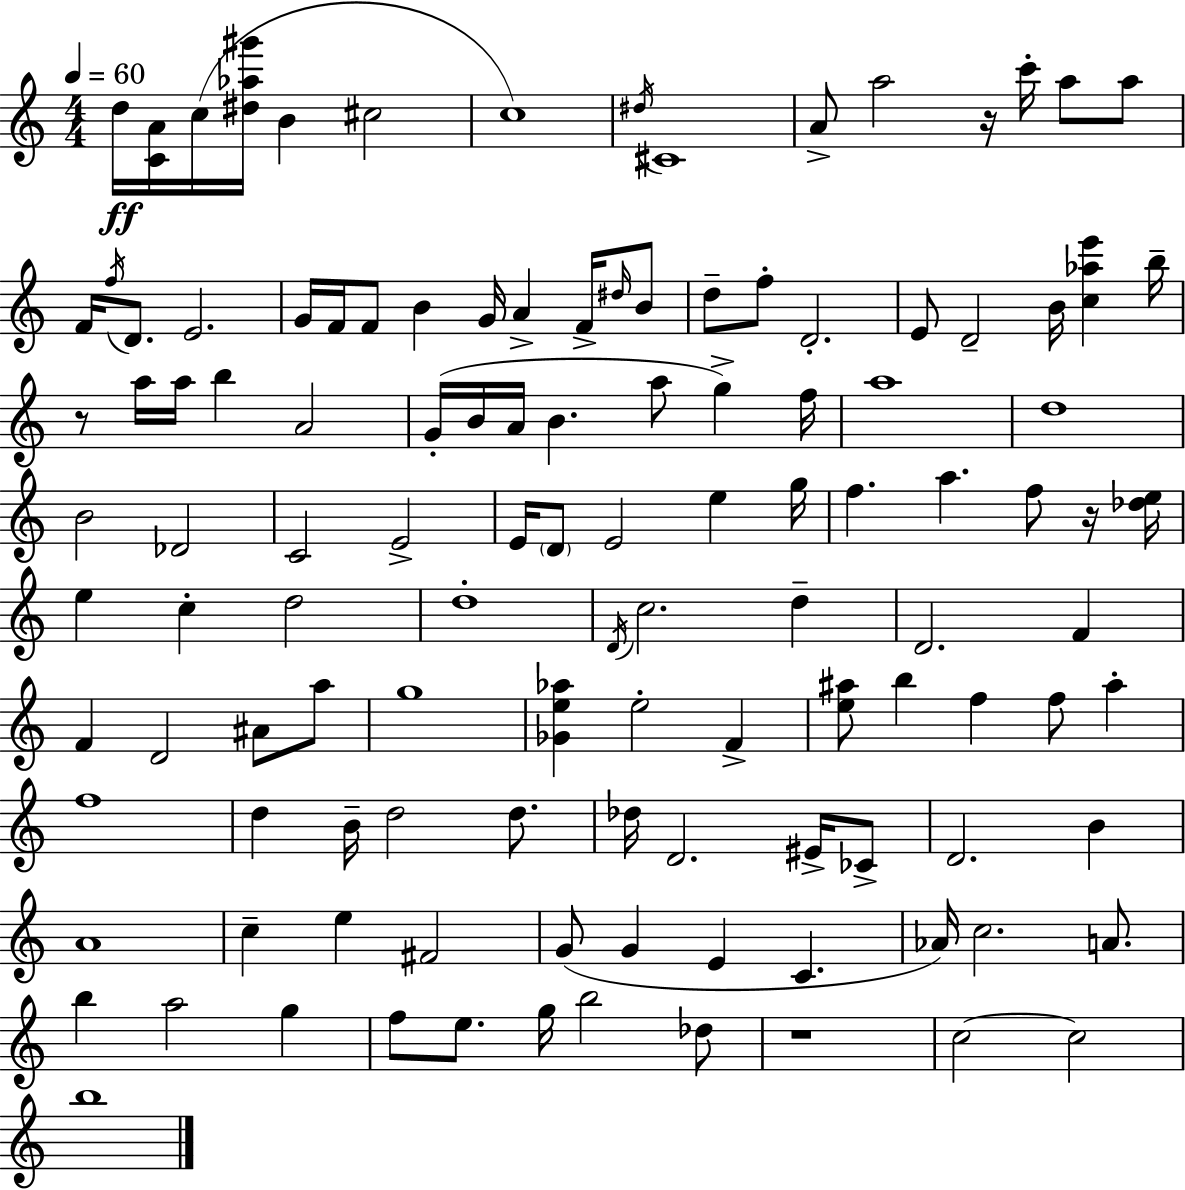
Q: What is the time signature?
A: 4/4